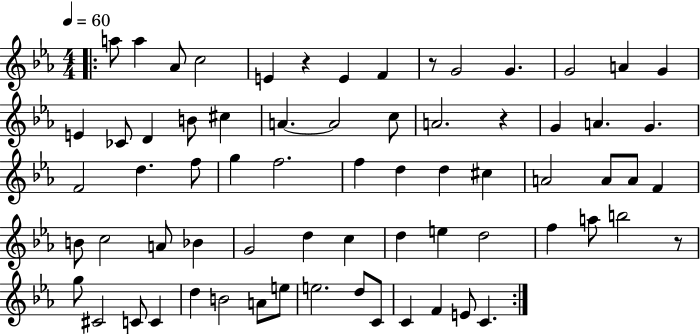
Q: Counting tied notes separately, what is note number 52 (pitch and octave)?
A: C#4